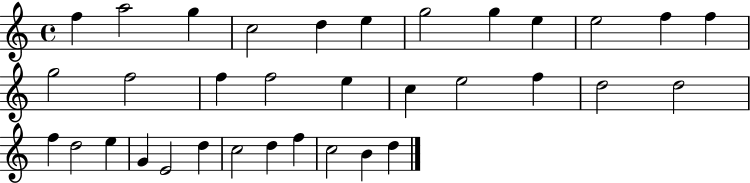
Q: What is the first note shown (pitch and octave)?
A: F5